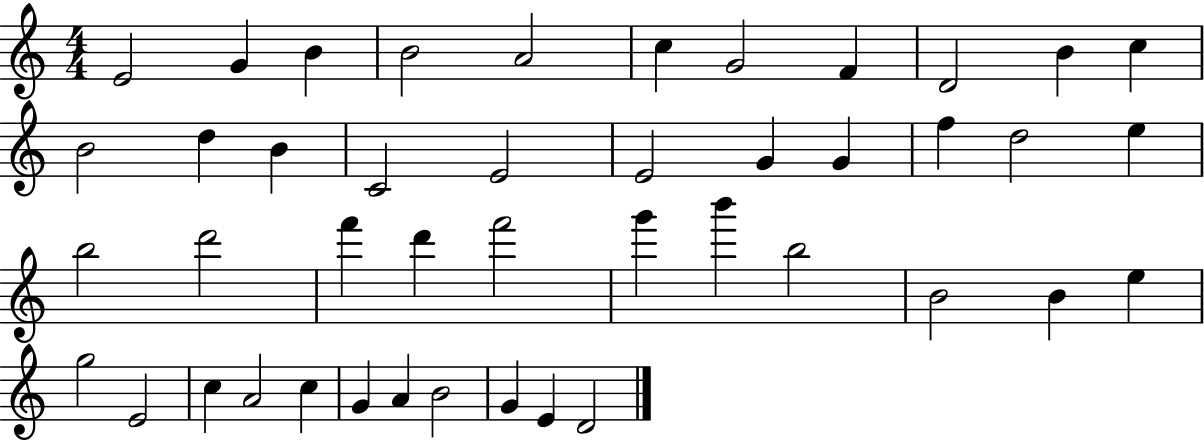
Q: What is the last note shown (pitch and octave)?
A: D4